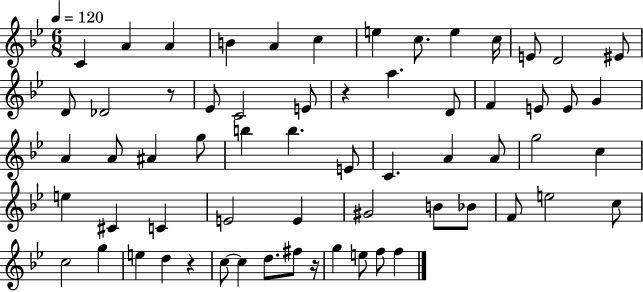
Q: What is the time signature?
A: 6/8